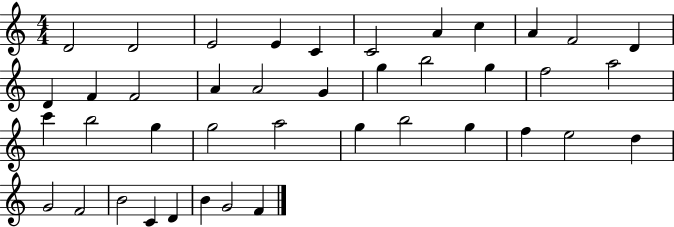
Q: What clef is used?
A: treble